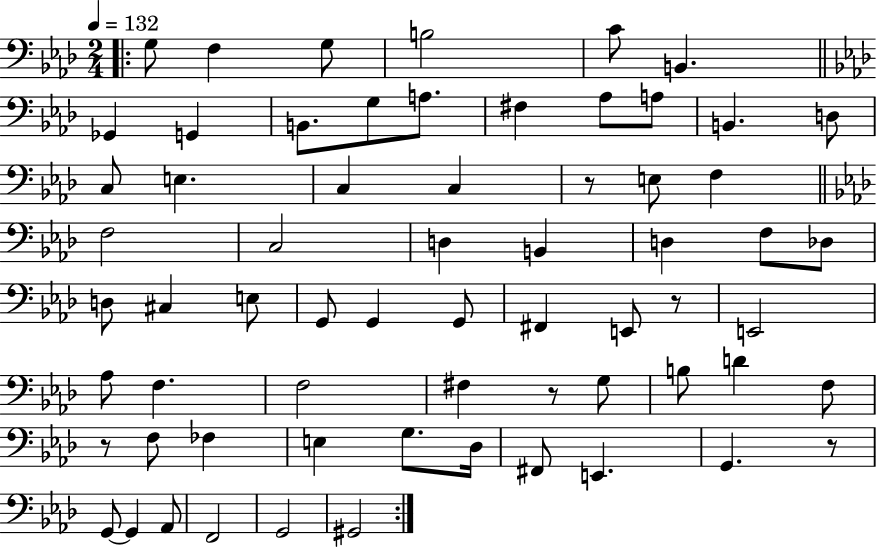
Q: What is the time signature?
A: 2/4